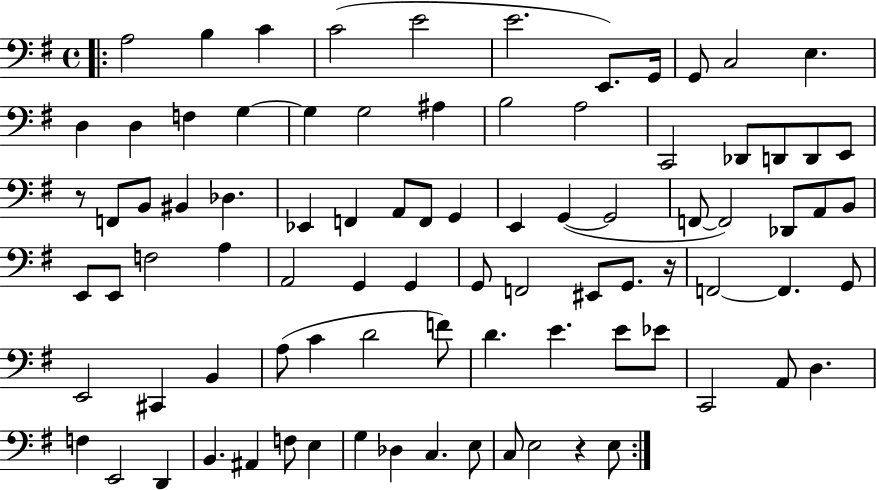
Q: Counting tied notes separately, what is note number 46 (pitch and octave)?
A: A3